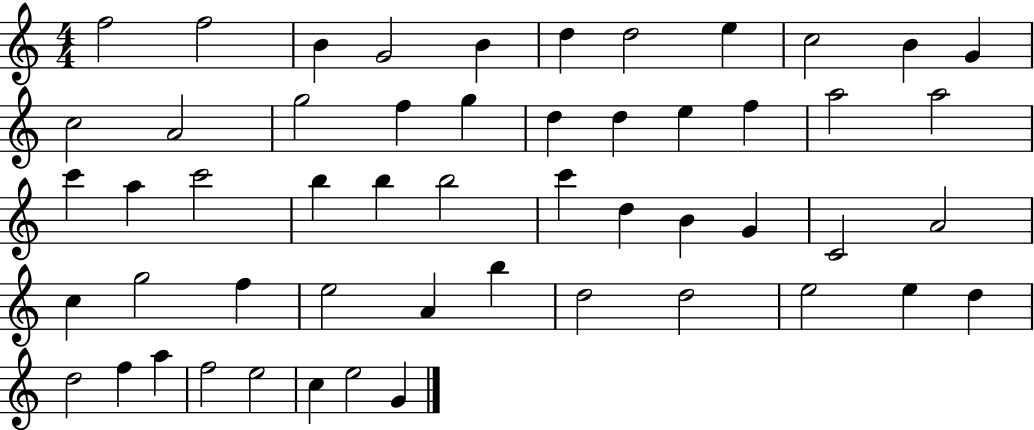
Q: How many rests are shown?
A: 0